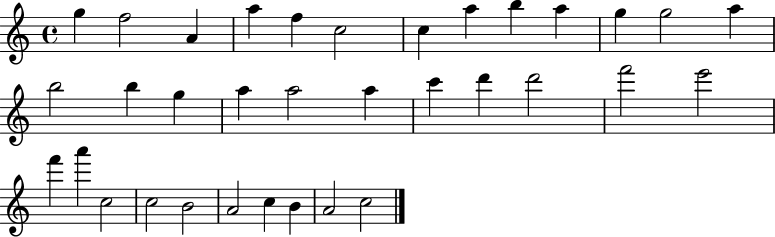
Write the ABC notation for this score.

X:1
T:
M:C
L:1/8
K:C
g2 f4 A2 | a2 f2 c4 | c2 a2 b2 a2 | g2 g4 a2 |
b4 b2 g2 | a2 a4 a2 | c'2 d'2 d'4 | f'4 e'4 |
f'2 a'2 c4 | c4 B4 | A4 c2 B2 | A4 c4 |]